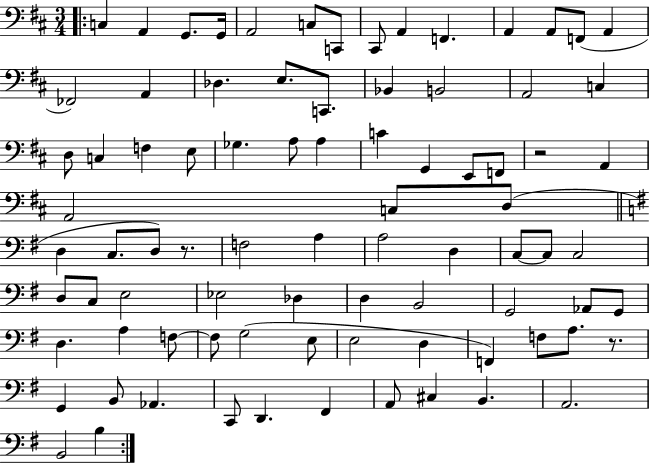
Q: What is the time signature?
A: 3/4